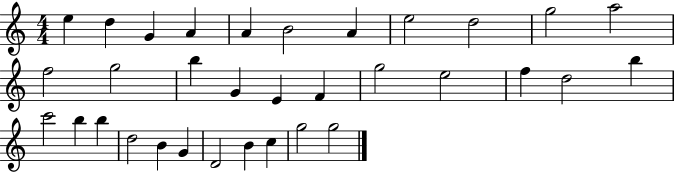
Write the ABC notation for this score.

X:1
T:
M:4/4
L:1/8
K:C
e2 d2 G2 A2 | A2 B4 A2 | e4 d4 | g4 a4 |
f4 g4 | b2 G2 E2 F2 | g4 e4 | f2 d4 b2 |
c'4 b2 b2 | d4 B2 G2 | D4 B2 c2 | g4 g4 |]